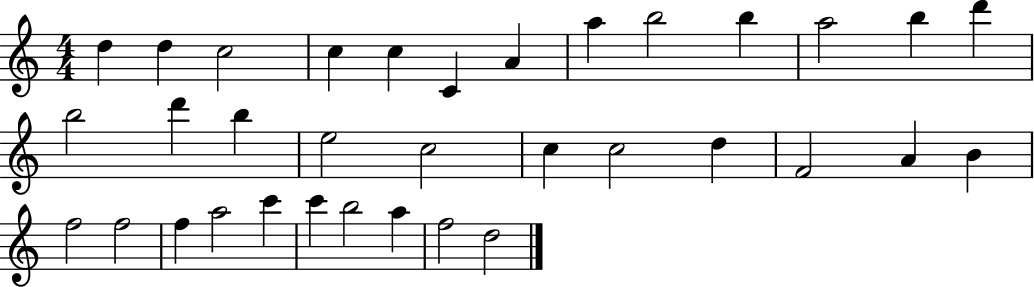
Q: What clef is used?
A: treble